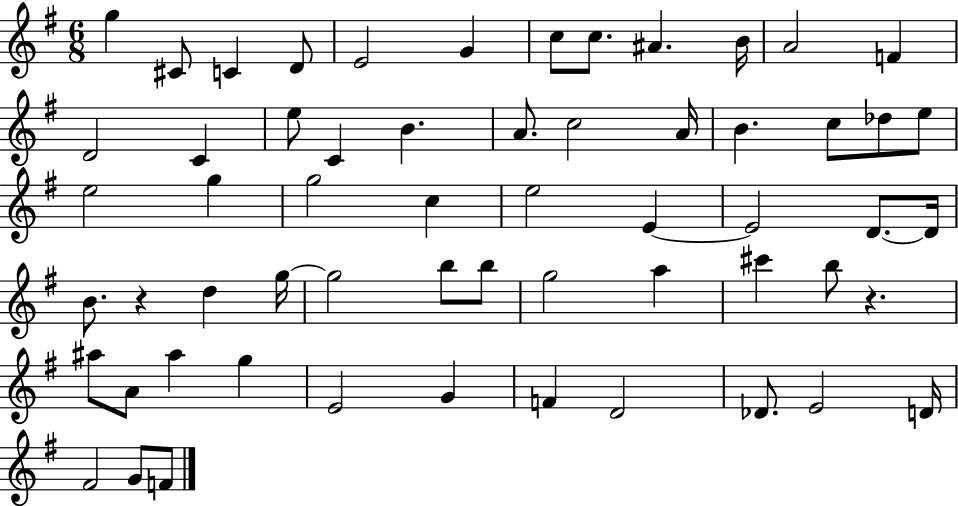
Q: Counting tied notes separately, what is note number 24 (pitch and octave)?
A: E5